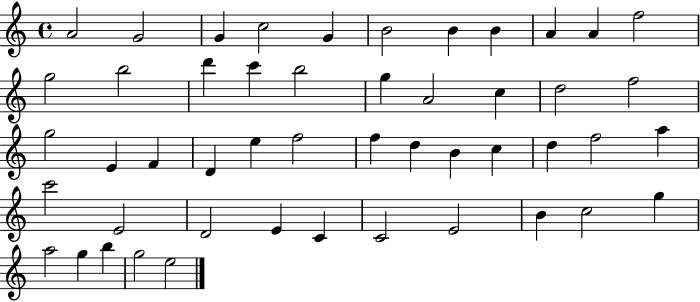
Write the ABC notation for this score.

X:1
T:
M:C
L:1/8
K:C
A4 G4 | G2 c4 G2 | B4 B2 B2 | A2 A2 f4 |
g4 b4 | d'2 c'2 b4 | g2 A4 c2 | d4 f4 |
g4 E2 F2 | D2 e2 f4 | f2 d2 B2 c2 | d2 f4 a2 |
c'4 E4 | D4 E2 C2 | C4 E4 | B2 c4 g2 |
a4 g2 b2 | g4 e4 |]